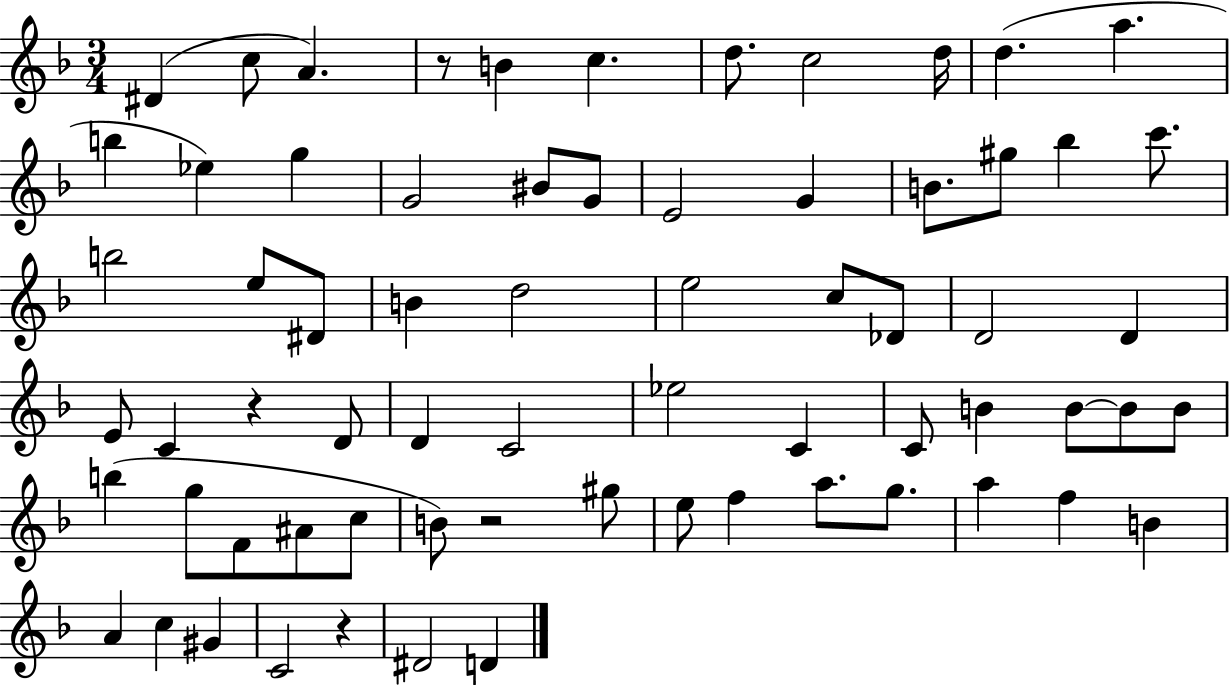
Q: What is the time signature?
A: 3/4